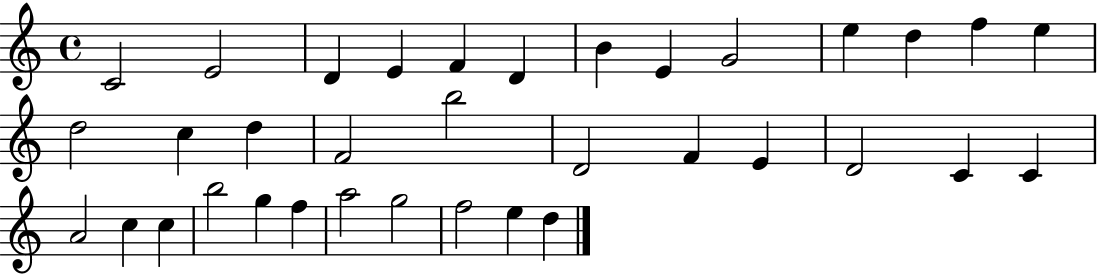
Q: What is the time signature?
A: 4/4